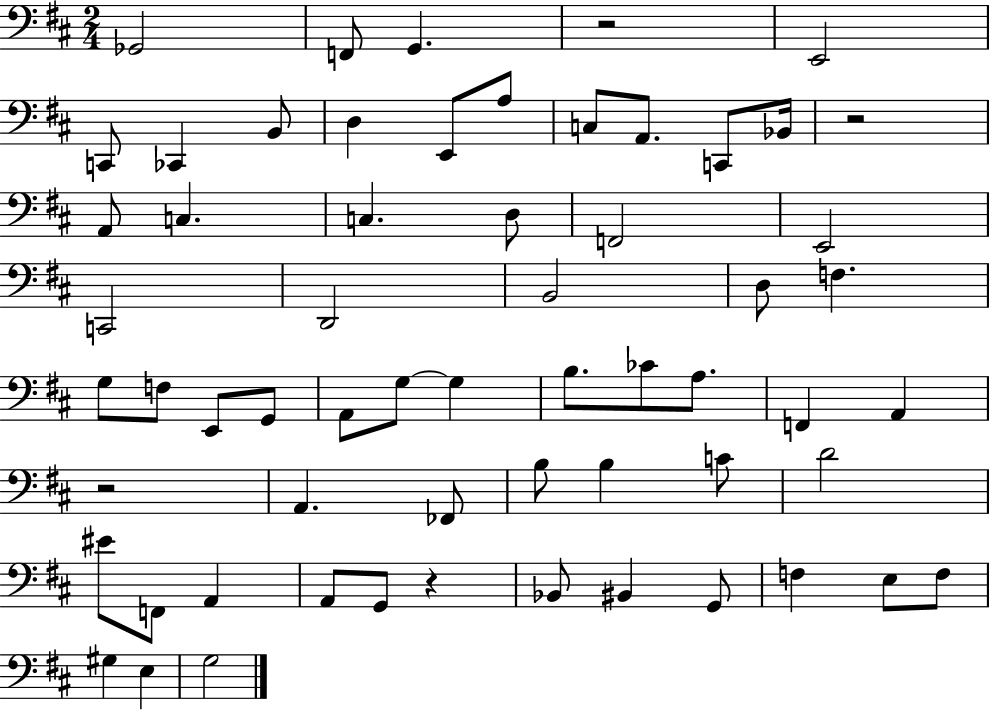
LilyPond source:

{
  \clef bass
  \numericTimeSignature
  \time 2/4
  \key d \major
  ges,2 | f,8 g,4. | r2 | e,2 | \break c,8 ces,4 b,8 | d4 e,8 a8 | c8 a,8. c,8 bes,16 | r2 | \break a,8 c4. | c4. d8 | f,2 | e,2 | \break c,2 | d,2 | b,2 | d8 f4. | \break g8 f8 e,8 g,8 | a,8 g8~ g4 | b8. ces'8 a8. | f,4 a,4 | \break r2 | a,4. fes,8 | b8 b4 c'8 | d'2 | \break eis'8 f,8 a,4 | a,8 g,8 r4 | bes,8 bis,4 g,8 | f4 e8 f8 | \break gis4 e4 | g2 | \bar "|."
}